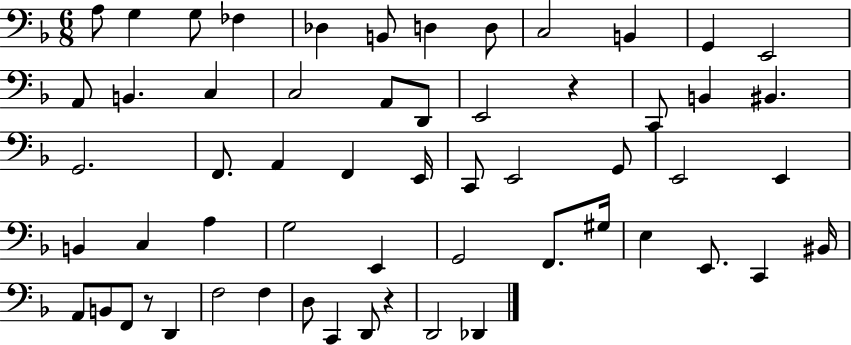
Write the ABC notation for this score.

X:1
T:
M:6/8
L:1/8
K:F clef=bass
A, G,2 G, _F,2 | _D,2 =B,, =D,2 =D, | C,4 =B,,2 | G,,2 E,,4 |
A,, =B,,3 C,2 | C,4 A,, D,, | E,,4 z2 | C,, =B,,2 ^B,,3 |
G,,6 | F,,3/2 A,,2 F,,2 E,,/2 | C,, E,,4 G,, | E,,4 E,,2 |
=B,,2 C,2 A,2 | G,4 E,,2 | G,,4 F,,3/2 ^G,/2 | E,2 E,,3/2 C,,2 ^B,,/2 |
A,, =B,, F,, z D,,2 | F,4 F,2 | D, C,,2 D,, z2 | D,,4 _D,,2 |]